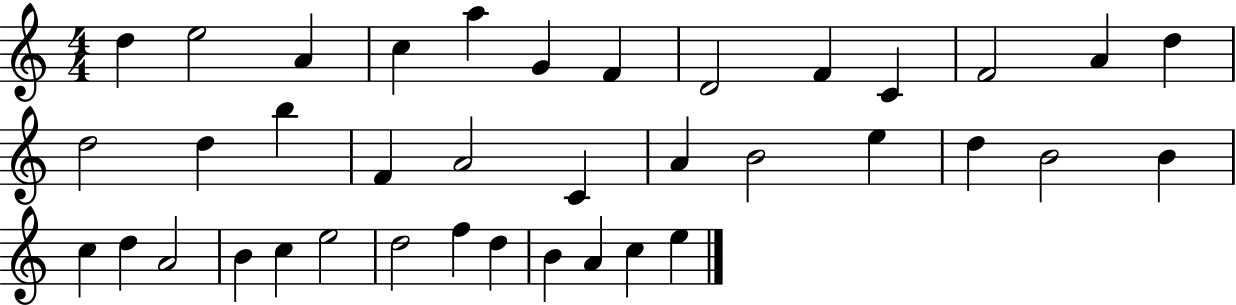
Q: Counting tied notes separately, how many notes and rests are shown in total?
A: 38